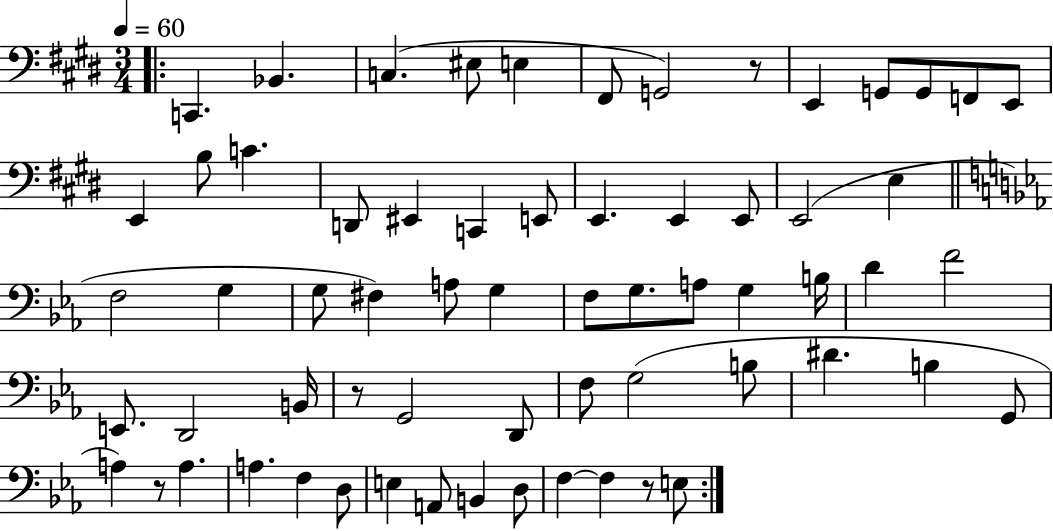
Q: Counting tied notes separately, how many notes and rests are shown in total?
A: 64